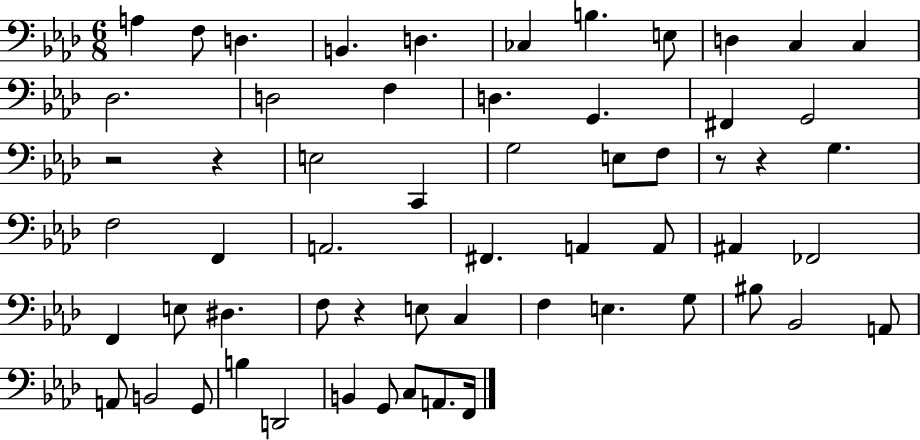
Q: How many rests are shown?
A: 5